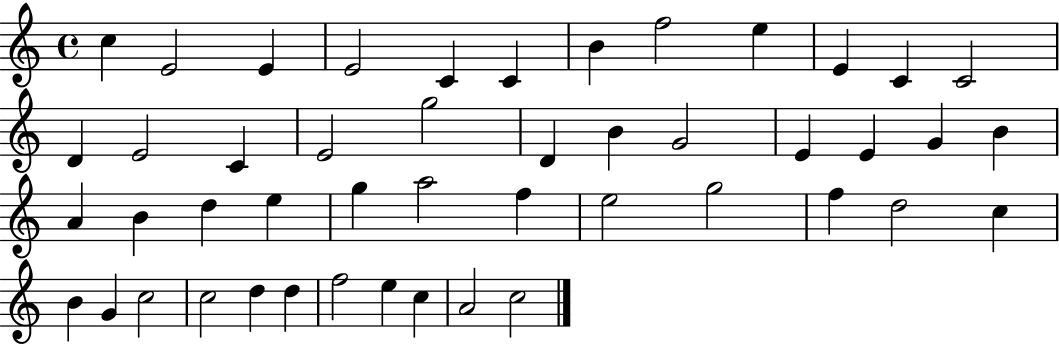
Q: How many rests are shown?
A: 0